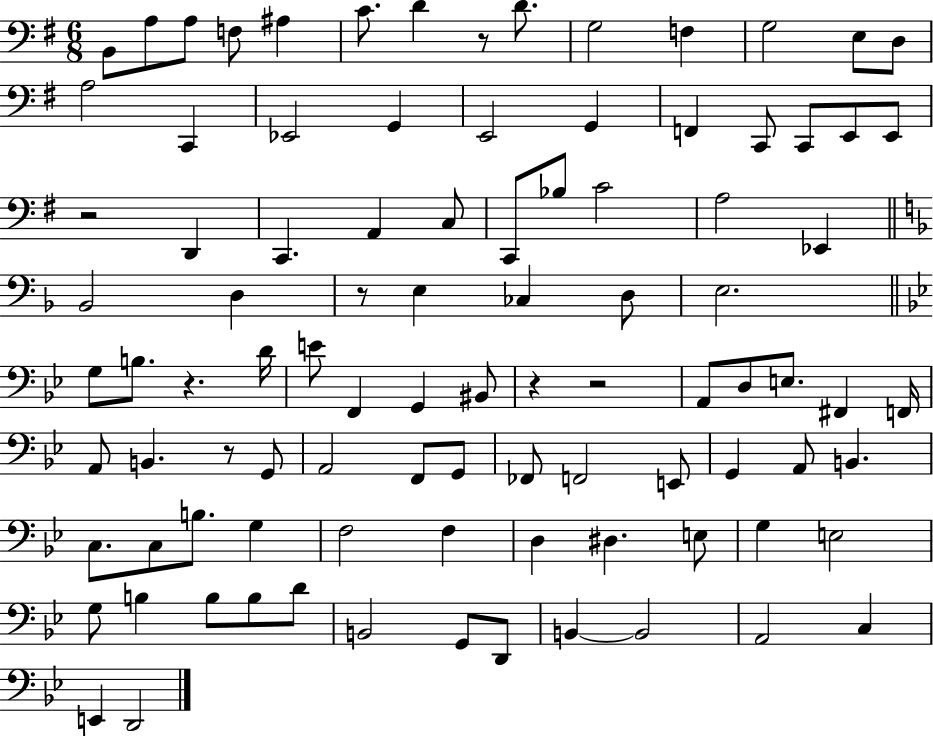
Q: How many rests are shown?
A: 7